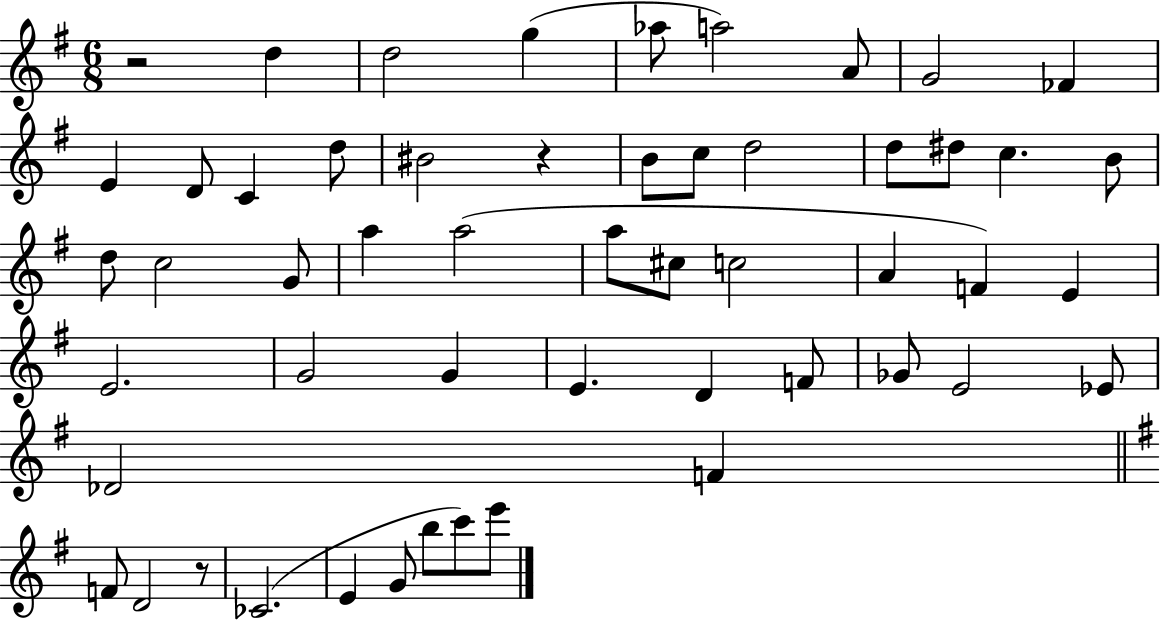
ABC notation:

X:1
T:
M:6/8
L:1/8
K:G
z4 d2 | d4 (g2 | _a =a4) =A | G4 _F2 |
E2 D C2 d | ^B4 z2 | B c d4 | d ^d c3 B |
d c4 G | a2 (a4 | a ^c =c4 | A2 =F2) E2 |
E6 | G4 G2 | E3 D2 =F | _G E4 _E |
_D4 =F2 ||
K:G
=F D4 z | (_C6 | E2 G b c') e' |]